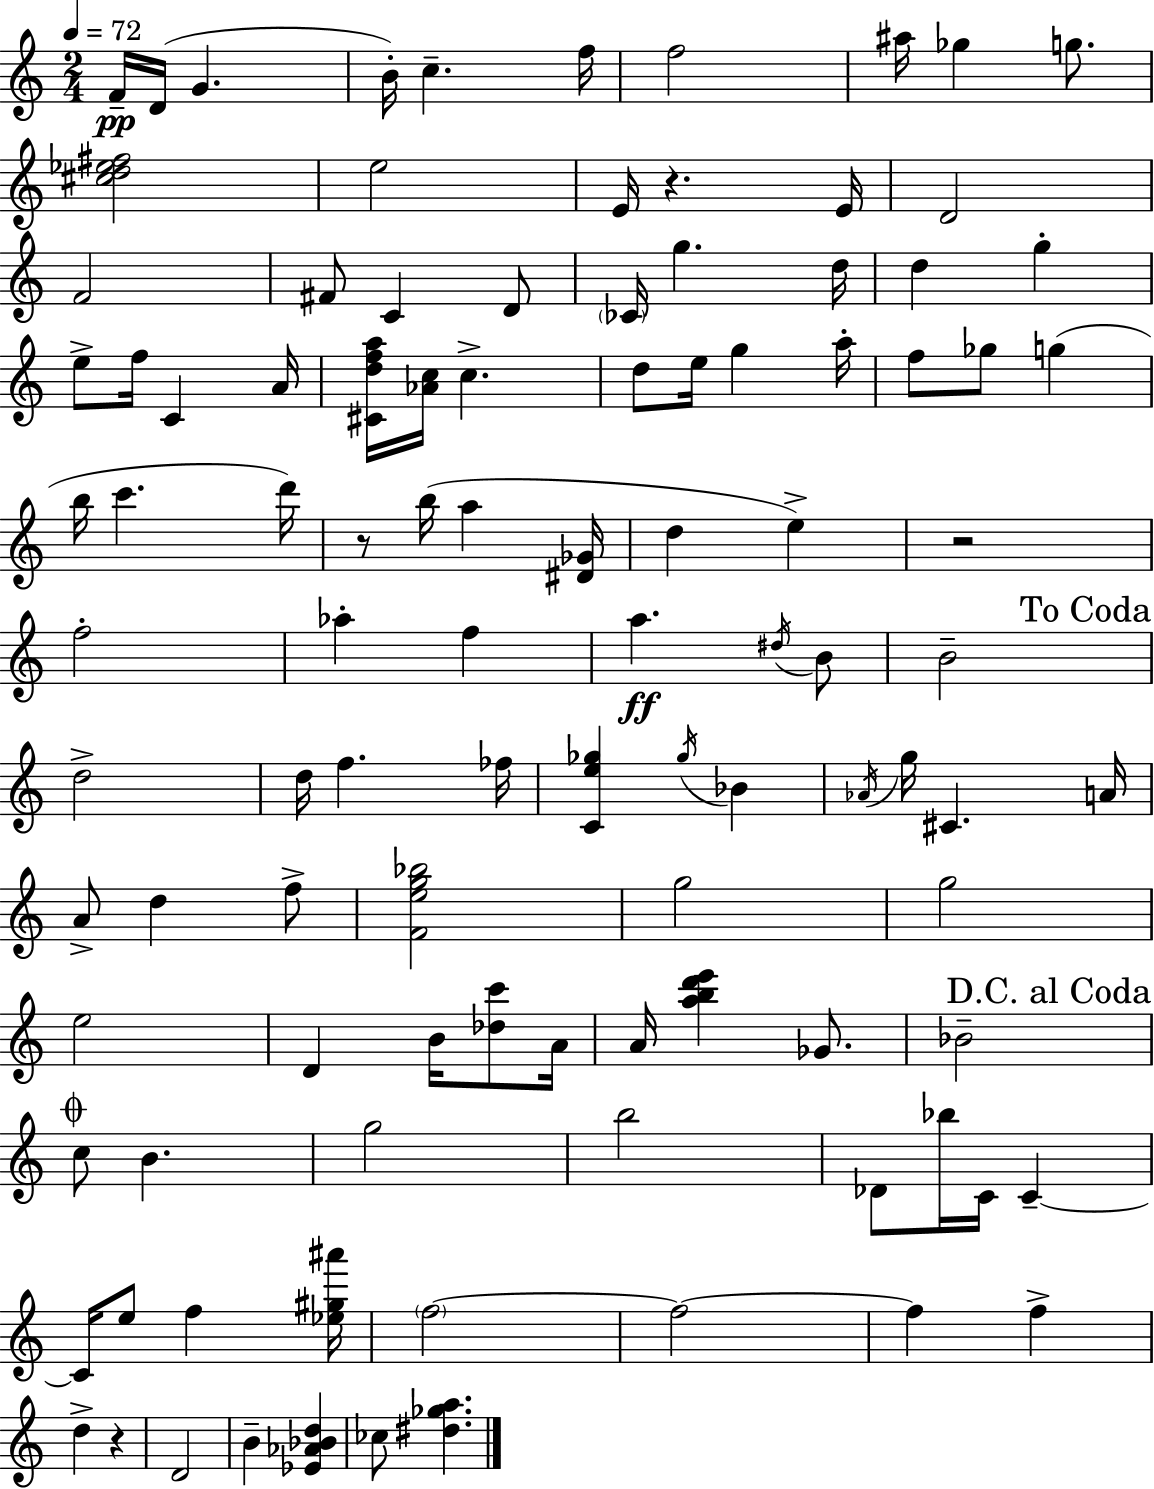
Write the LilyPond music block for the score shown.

{
  \clef treble
  \numericTimeSignature
  \time 2/4
  \key c \major
  \tempo 4 = 72
  f'16--\pp d'16( g'4. | b'16-.) c''4.-- f''16 | f''2 | ais''16 ges''4 g''8. | \break <cis'' d'' ees'' fis''>2 | e''2 | e'16 r4. e'16 | d'2 | \break f'2 | fis'8 c'4 d'8 | \parenthesize ces'16 g''4. d''16 | d''4 g''4-. | \break e''8-> f''16 c'4 a'16 | <cis' d'' f'' a''>16 <aes' c''>16 c''4.-> | d''8 e''16 g''4 a''16-. | f''8 ges''8 g''4( | \break b''16 c'''4. d'''16) | r8 b''16( a''4 <dis' ges'>16 | d''4 e''4->) | r2 | \break f''2-. | aes''4-. f''4 | a''4.\ff \acciaccatura { dis''16 } b'8 | b'2-- | \break \once \override Score.RehearsalMark.break-visibility = #begin-of-line-invisible \once \override Score.RehearsalMark.self-alignment-X = #RIGHT \mark "To Coda" d''2-> | d''16 f''4. fes''16 | <c' e'' ges''>4 \acciaccatura { ges''16 } bes'4 | \acciaccatura { aes'16 } g''16 cis'4. a'16 | \break a'8-> d''4 f''8-> | <f' e'' g'' bes''>2 | g''2 | g''2 | \break e''2 | d'4 b'16 <des'' c'''>8 a'16 | a'16 <a'' b'' d''' e'''>4 ges'8. | bes'2-- | \break \once \override Score.RehearsalMark.break-visibility = #begin-of-line-invisible \once \override Score.RehearsalMark.self-alignment-X = #RIGHT \mark "D.C. al Coda" <>^\markup { \musicglyph "scripts.coda" } c''8 b'4. | g''2 | b''2 | des'8 bes''16 c'16 c'4--~ | \break c'16 e''8 f''4 <ees'' gis'' ais'''>16 | \parenthesize f''2~ | f''2~ | f''4 f''4-> | \break d''4-> r4 | d'2 | b'4-- <ees' aes' bes' d''>4 | ces''8 <dis'' ges'' a''>4. | \break \bar "|."
}